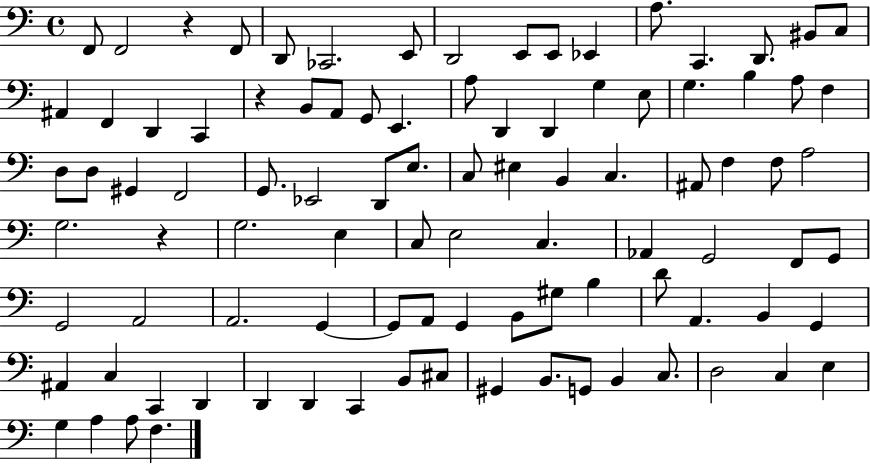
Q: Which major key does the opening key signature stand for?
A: C major